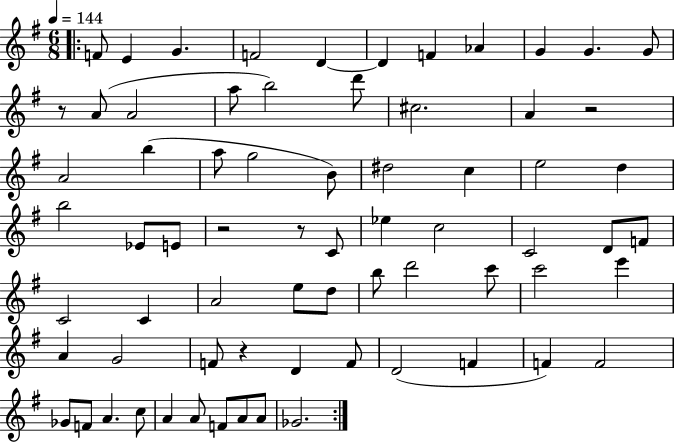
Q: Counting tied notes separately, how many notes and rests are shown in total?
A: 70